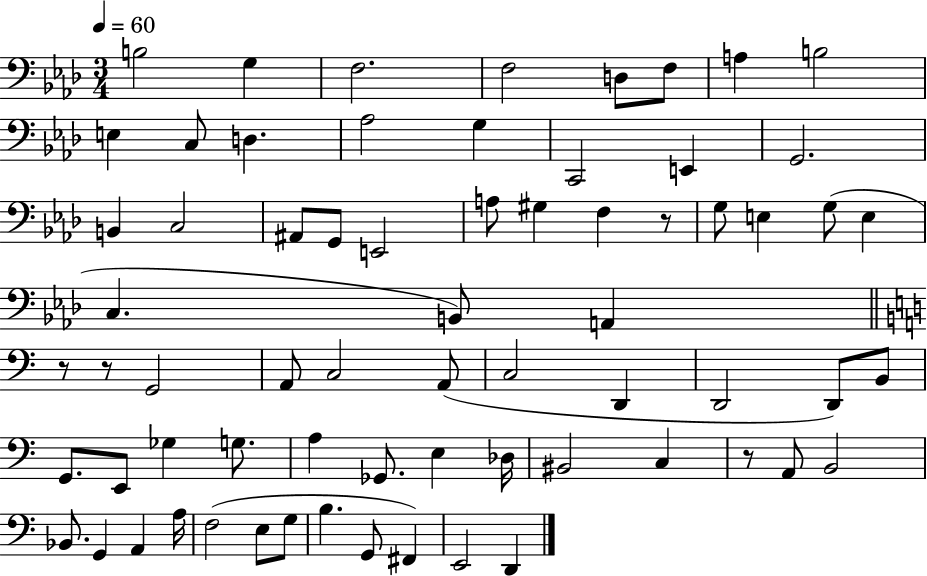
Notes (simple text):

B3/h G3/q F3/h. F3/h D3/e F3/e A3/q B3/h E3/q C3/e D3/q. Ab3/h G3/q C2/h E2/q G2/h. B2/q C3/h A#2/e G2/e E2/h A3/e G#3/q F3/q R/e G3/e E3/q G3/e E3/q C3/q. B2/e A2/q R/e R/e G2/h A2/e C3/h A2/e C3/h D2/q D2/h D2/e B2/e G2/e. E2/e Gb3/q G3/e. A3/q Gb2/e. E3/q Db3/s B#2/h C3/q R/e A2/e B2/h Bb2/e. G2/q A2/q A3/s F3/h E3/e G3/e B3/q. G2/e F#2/q E2/h D2/q